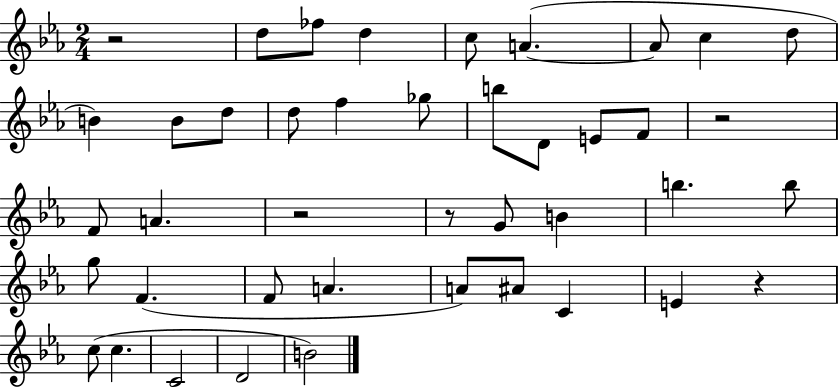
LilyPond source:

{
  \clef treble
  \numericTimeSignature
  \time 2/4
  \key ees \major
  r2 | d''8 fes''8 d''4 | c''8 a'4.~( | a'8 c''4 d''8 | \break b'4) b'8 d''8 | d''8 f''4 ges''8 | b''8 d'8 e'8 f'8 | r2 | \break f'8 a'4. | r2 | r8 g'8 b'4 | b''4. b''8 | \break g''8 f'4.( | f'8 a'4. | a'8) ais'8 c'4 | e'4 r4 | \break c''8( c''4. | c'2 | d'2 | b'2) | \break \bar "|."
}